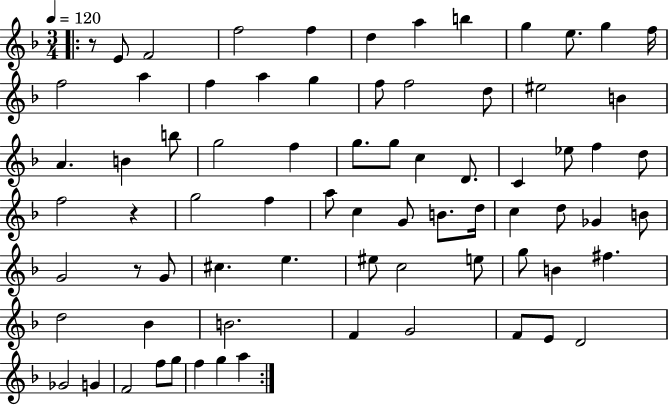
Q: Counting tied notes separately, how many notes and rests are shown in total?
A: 75